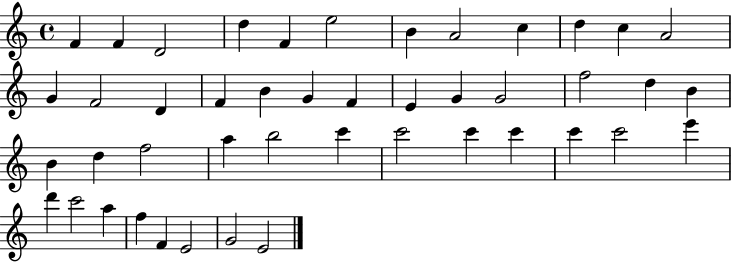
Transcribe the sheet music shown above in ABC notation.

X:1
T:
M:C
L:1/8
K:C
F2 F2 D4 | d2 F2 e4 | B2 A4 c2 | d2 c2 A4 |
G2 F4 D2 | F2 B2 G2 F2 | E2 G2 G4 | f4 d2 B2 |
B2 d2 f4 | a2 b4 c'2 | c'4 c'2 c'2 | c'2 c'4 e'2 |
d'2 c'4 a2 | f2 F2 E4 | G4 E4 |]